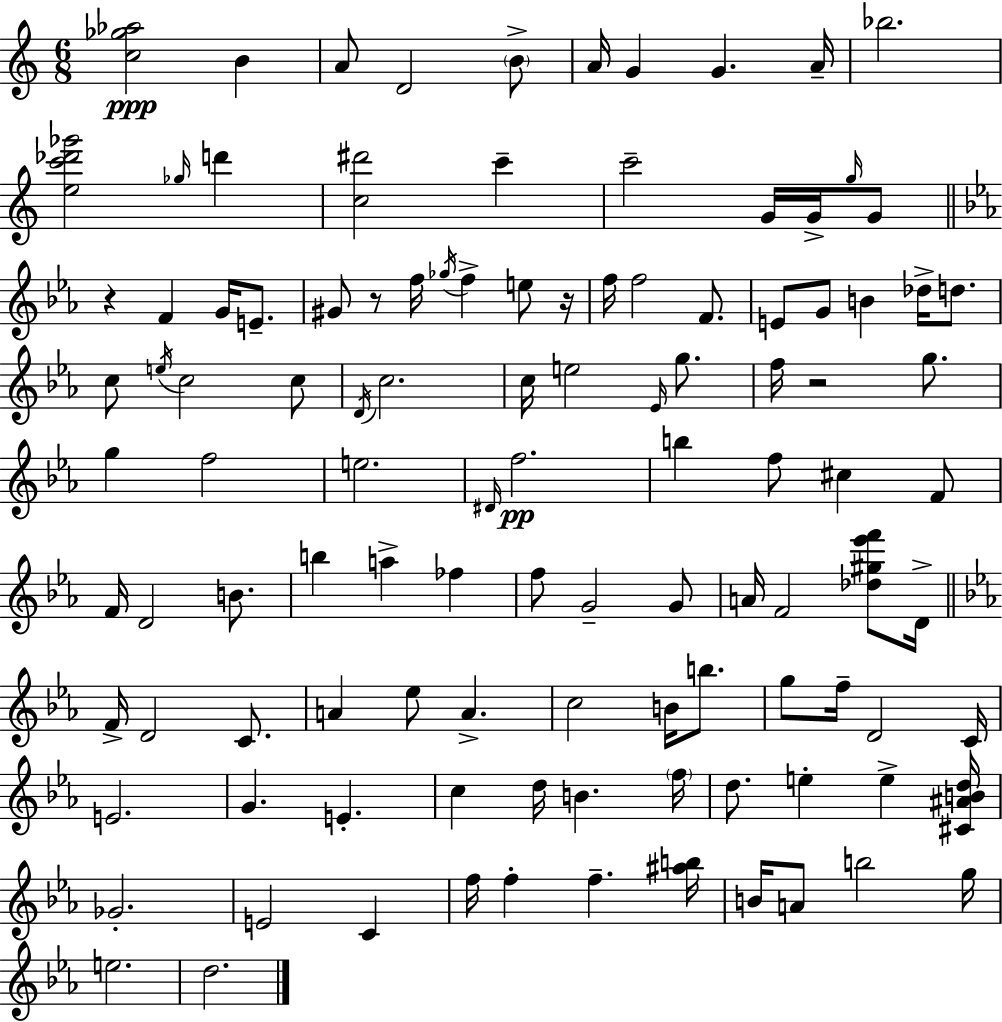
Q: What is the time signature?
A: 6/8